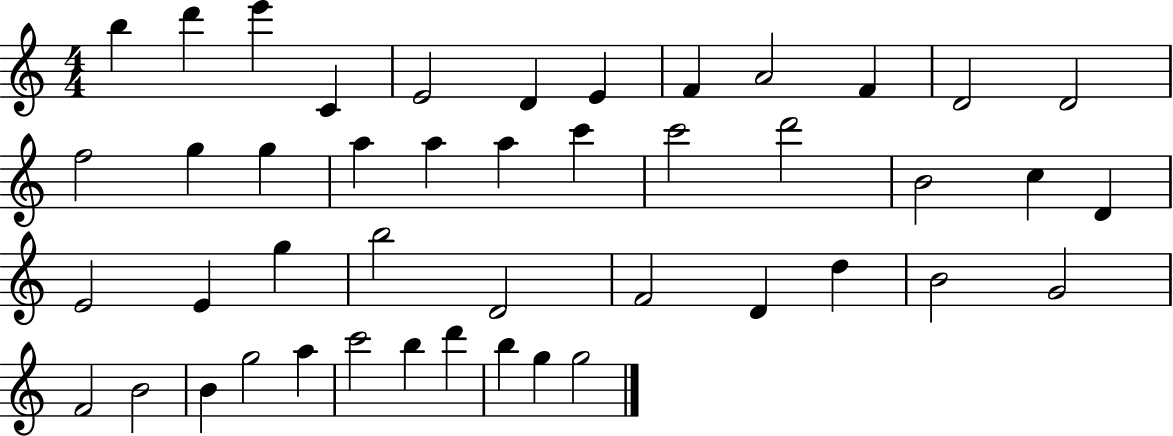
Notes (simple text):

B5/q D6/q E6/q C4/q E4/h D4/q E4/q F4/q A4/h F4/q D4/h D4/h F5/h G5/q G5/q A5/q A5/q A5/q C6/q C6/h D6/h B4/h C5/q D4/q E4/h E4/q G5/q B5/h D4/h F4/h D4/q D5/q B4/h G4/h F4/h B4/h B4/q G5/h A5/q C6/h B5/q D6/q B5/q G5/q G5/h